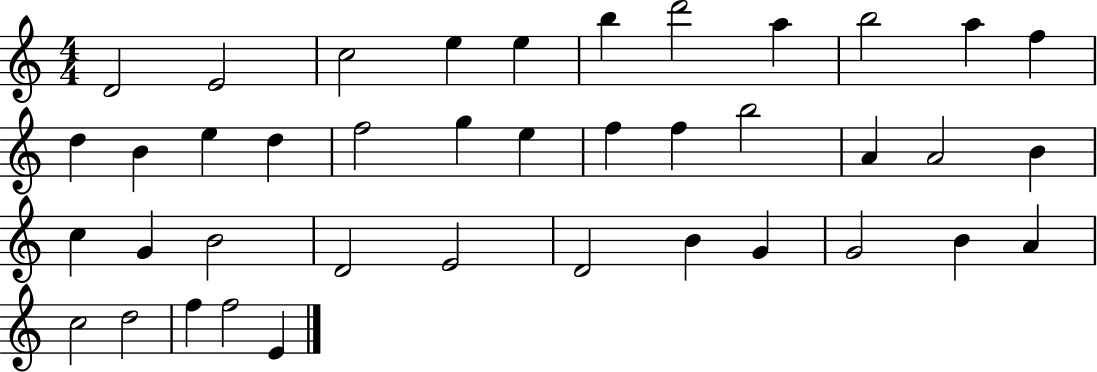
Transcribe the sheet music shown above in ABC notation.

X:1
T:
M:4/4
L:1/8
K:C
D4 E4 | c4 e2 e2 | b2 d'4 a2 | b4 a2 f2 |
d2 B2 e2 d2 | f4 g2 e2 | f2 f2 b4 | A2 A4 B2 |
c2 G2 B4 | D4 E4 | D4 B2 G2 | G4 B2 A2 |
c4 d4 | f2 f4 E2 |]